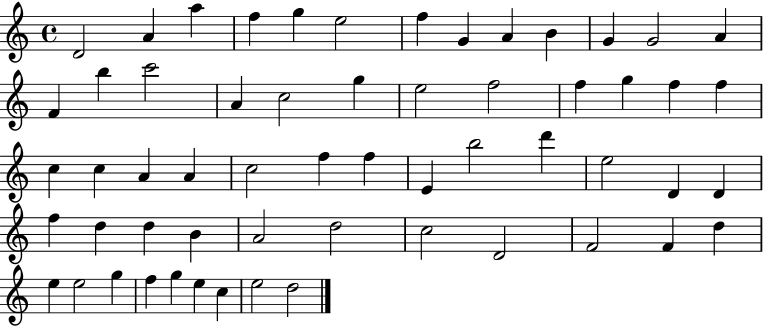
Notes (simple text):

D4/h A4/q A5/q F5/q G5/q E5/h F5/q G4/q A4/q B4/q G4/q G4/h A4/q F4/q B5/q C6/h A4/q C5/h G5/q E5/h F5/h F5/q G5/q F5/q F5/q C5/q C5/q A4/q A4/q C5/h F5/q F5/q E4/q B5/h D6/q E5/h D4/q D4/q F5/q D5/q D5/q B4/q A4/h D5/h C5/h D4/h F4/h F4/q D5/q E5/q E5/h G5/q F5/q G5/q E5/q C5/q E5/h D5/h